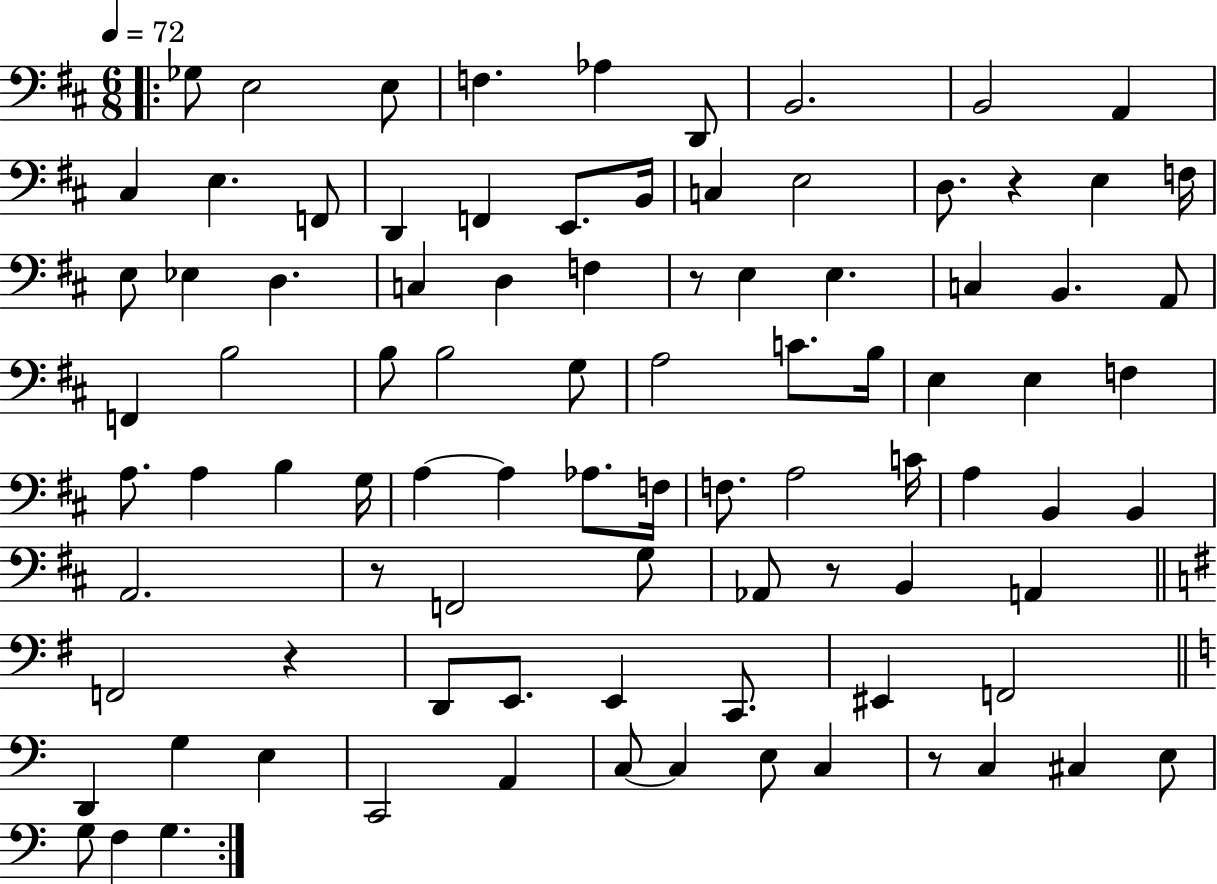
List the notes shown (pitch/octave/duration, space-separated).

Gb3/e E3/h E3/e F3/q. Ab3/q D2/e B2/h. B2/h A2/q C#3/q E3/q. F2/e D2/q F2/q E2/e. B2/s C3/q E3/h D3/e. R/q E3/q F3/s E3/e Eb3/q D3/q. C3/q D3/q F3/q R/e E3/q E3/q. C3/q B2/q. A2/e F2/q B3/h B3/e B3/h G3/e A3/h C4/e. B3/s E3/q E3/q F3/q A3/e. A3/q B3/q G3/s A3/q A3/q Ab3/e. F3/s F3/e. A3/h C4/s A3/q B2/q B2/q A2/h. R/e F2/h G3/e Ab2/e R/e B2/q A2/q F2/h R/q D2/e E2/e. E2/q C2/e. E#2/q F2/h D2/q G3/q E3/q C2/h A2/q C3/e C3/q E3/e C3/q R/e C3/q C#3/q E3/e G3/e F3/q G3/q.